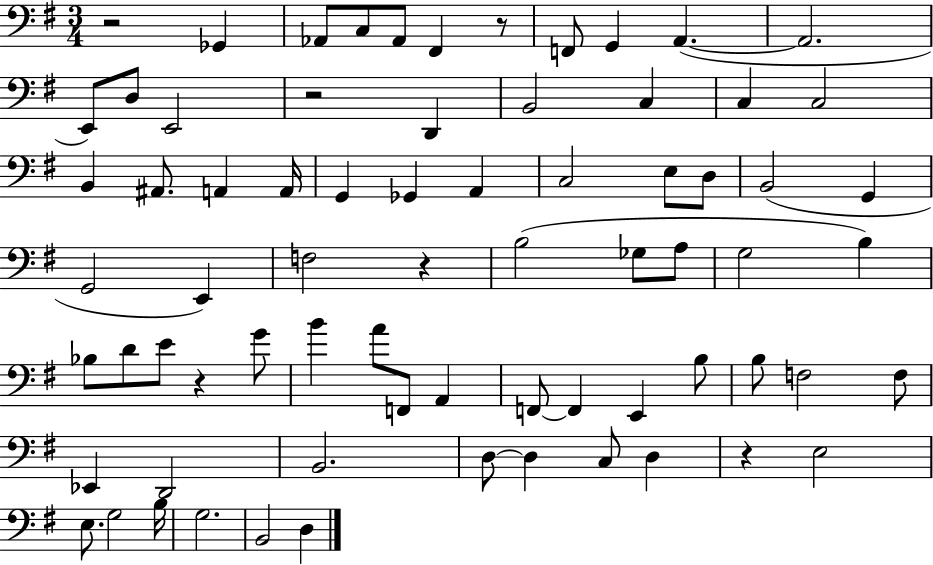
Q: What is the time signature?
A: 3/4